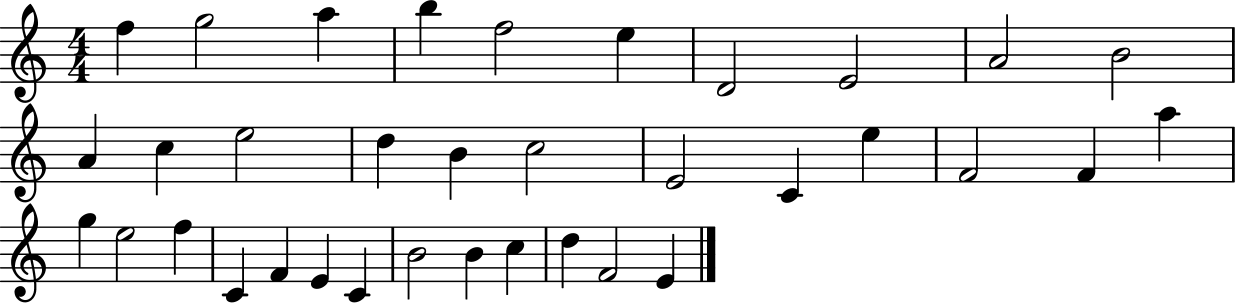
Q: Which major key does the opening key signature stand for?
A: C major